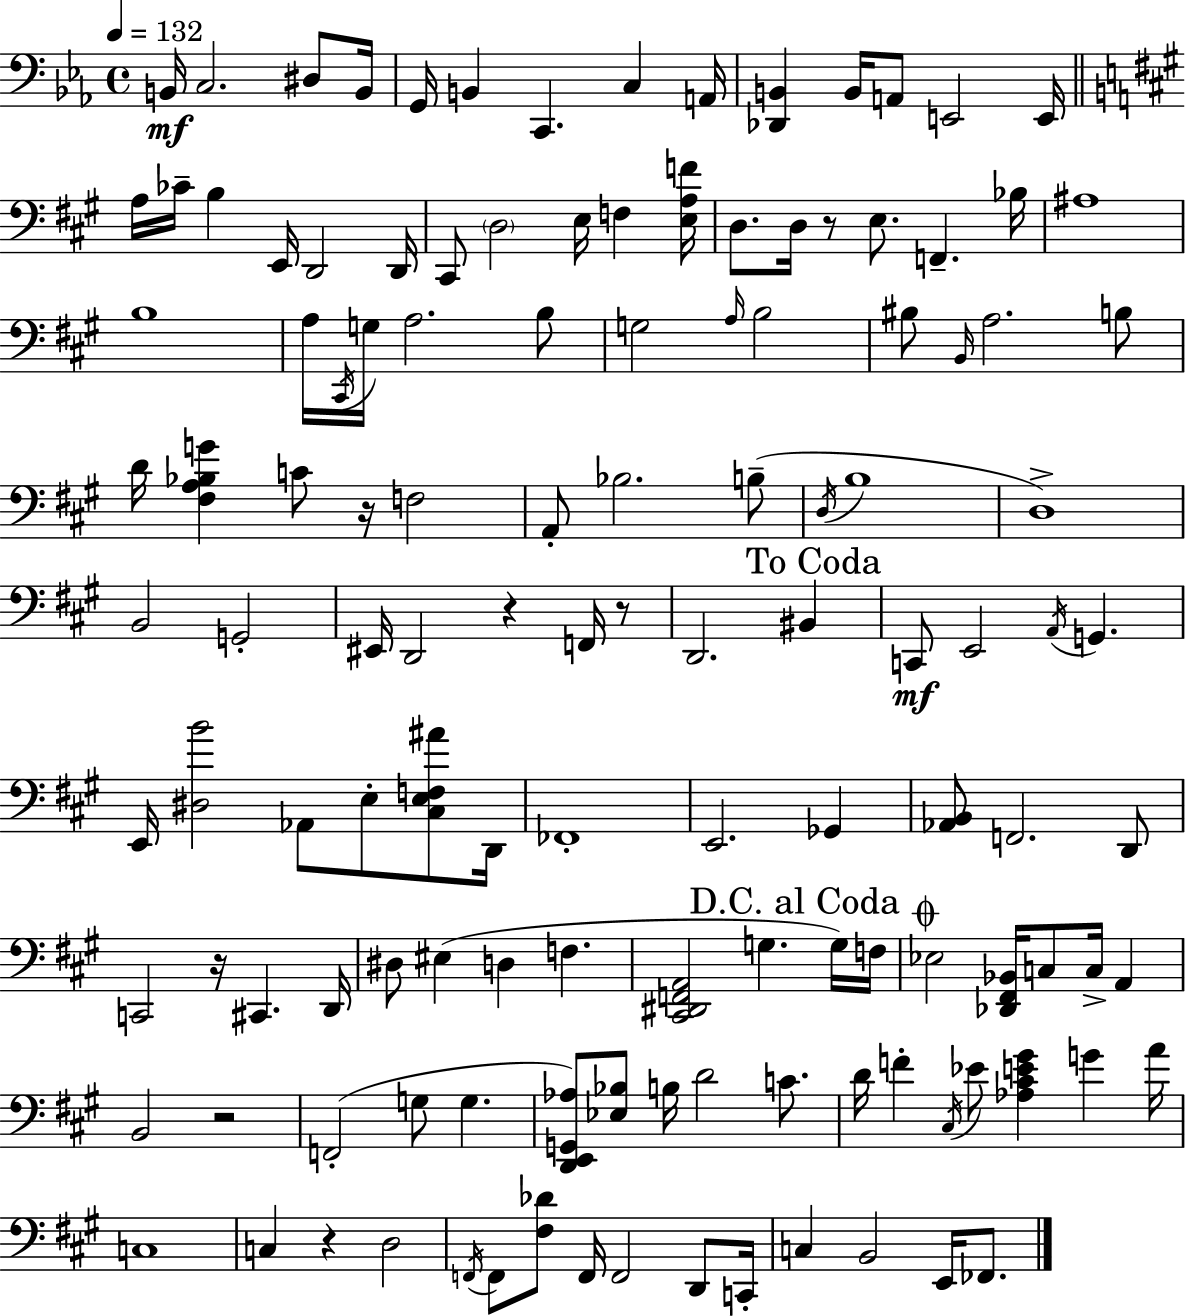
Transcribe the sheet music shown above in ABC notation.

X:1
T:
M:C
L:1/8
Q:1/4=132
K:Eb clef=bass
!mf!=B,,/2 C,6 ^D, =B,,/2 | G,,/2 =B,,2 C,,3 C,2 =A,,/2 | [_D,,=B,,]2 =B,,/2 =A,, =E,,4 =E,,/2 ||
K:A clef=bass
A,/2 !tenuto!_C/2 B,2 E,,/2 D,,4 D,,/2 | C,, D,4 E,/2 =F,2 [E,A,=F]/2 | D,3/2 D,/2 z E,3/2 !tenuto!=F,,3 _B,/2 | ^A,8 |
B,8 | A,/2 {/C,,/2} =G,/2 A,6 B, | =G,4 {A,/2} B,4 | ^B, {=B,,/2} A,6 =B, |
D/2 [F,A,_B,=G]2 =C z/2 =F,4 | .A,, _B,6 (!tenuto!=B, | {/D,/2} B,8 | !accent!D,8) |
B,,4 .=G,,4 | ^E,,/2 D,,4 z2 =F,,/2 z | D,,6 ^B,,2 "^To Coda"| !mf!=C,, E,,4 {/A,,/2} =G,,3 |
E,,/2 [^D,B]4 _A,, .E, [C,E,=F,^A] =D,,/2 | ._F,,8 | E,,6 _G,,2 | [_A,,B,,] =F,,6 D,, |
=C,,4 z/2 ^C,,3 D,,/2 | ^D, (^E,2 =D,2 =F,3 | [C,,^D,,=F,,A,,]4 =G,3 =G,/2) =F,/2 "^D.C. al Coda"| !coda!_E,4 [_D,,F,,_B,,]/2 =C, !accent!=C,/2 A,,2 |
B,,4 z4 | (.=F,,4 =G, =G,3 | [D,,E,,=G,,_A,]) [_E,_B,] =B,/2 D4 =C3/2 | D/2 .=F2 {/C,/2} _E [_A,C=EG]2 =G2 =A/2 |
=C,8 | =C,2 z2 D,4 | {/=F,,/2} =F,, [^F,_D] =F,,/2 =F,,4 =D,, .=C,,/2 | =C,2 B,,4 E,,/2 _F,,3/2 |]